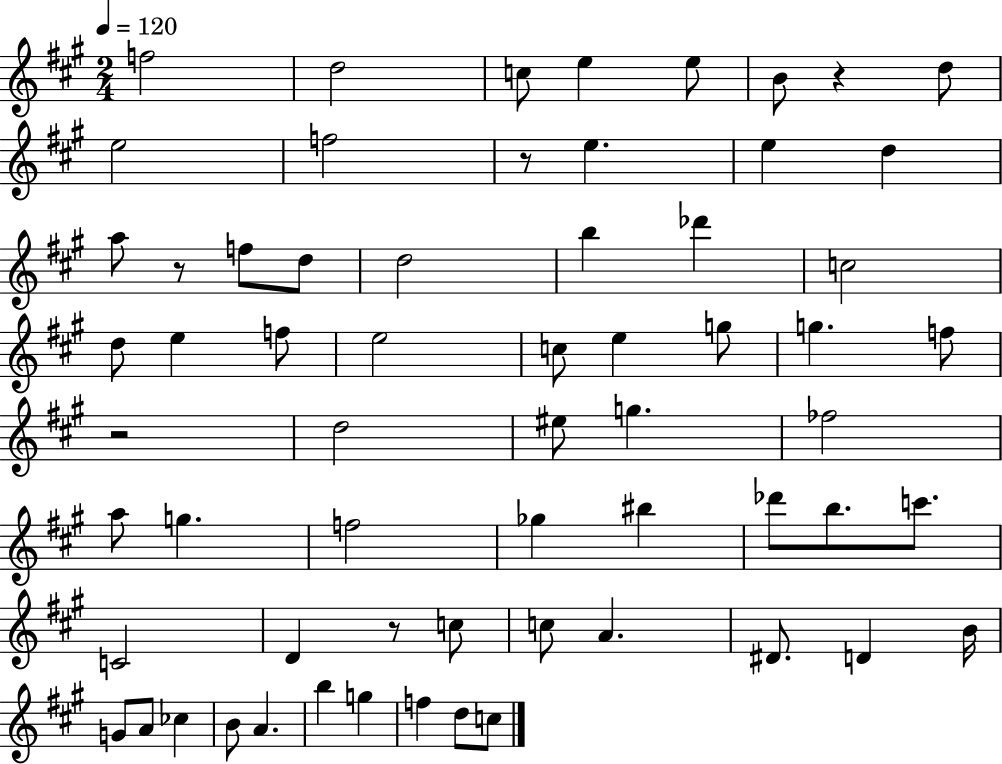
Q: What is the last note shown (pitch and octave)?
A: C5